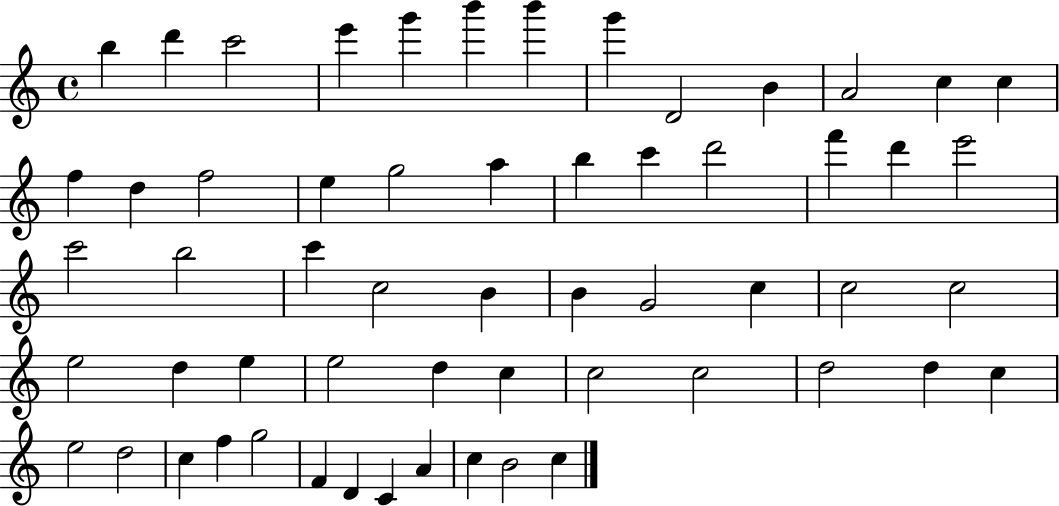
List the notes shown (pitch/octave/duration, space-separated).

B5/q D6/q C6/h E6/q G6/q B6/q B6/q G6/q D4/h B4/q A4/h C5/q C5/q F5/q D5/q F5/h E5/q G5/h A5/q B5/q C6/q D6/h F6/q D6/q E6/h C6/h B5/h C6/q C5/h B4/q B4/q G4/h C5/q C5/h C5/h E5/h D5/q E5/q E5/h D5/q C5/q C5/h C5/h D5/h D5/q C5/q E5/h D5/h C5/q F5/q G5/h F4/q D4/q C4/q A4/q C5/q B4/h C5/q